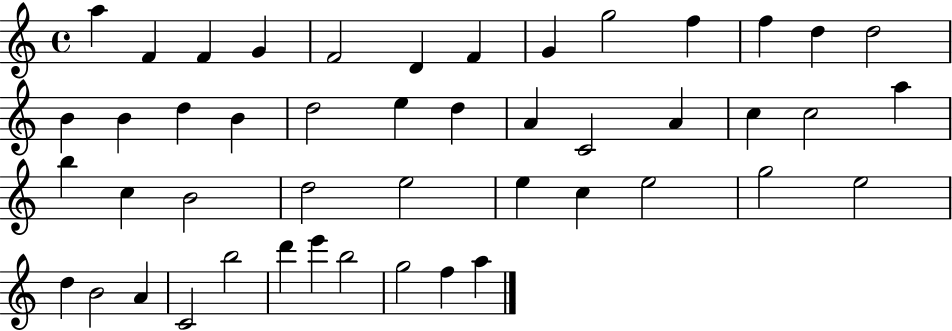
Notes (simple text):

A5/q F4/q F4/q G4/q F4/h D4/q F4/q G4/q G5/h F5/q F5/q D5/q D5/h B4/q B4/q D5/q B4/q D5/h E5/q D5/q A4/q C4/h A4/q C5/q C5/h A5/q B5/q C5/q B4/h D5/h E5/h E5/q C5/q E5/h G5/h E5/h D5/q B4/h A4/q C4/h B5/h D6/q E6/q B5/h G5/h F5/q A5/q